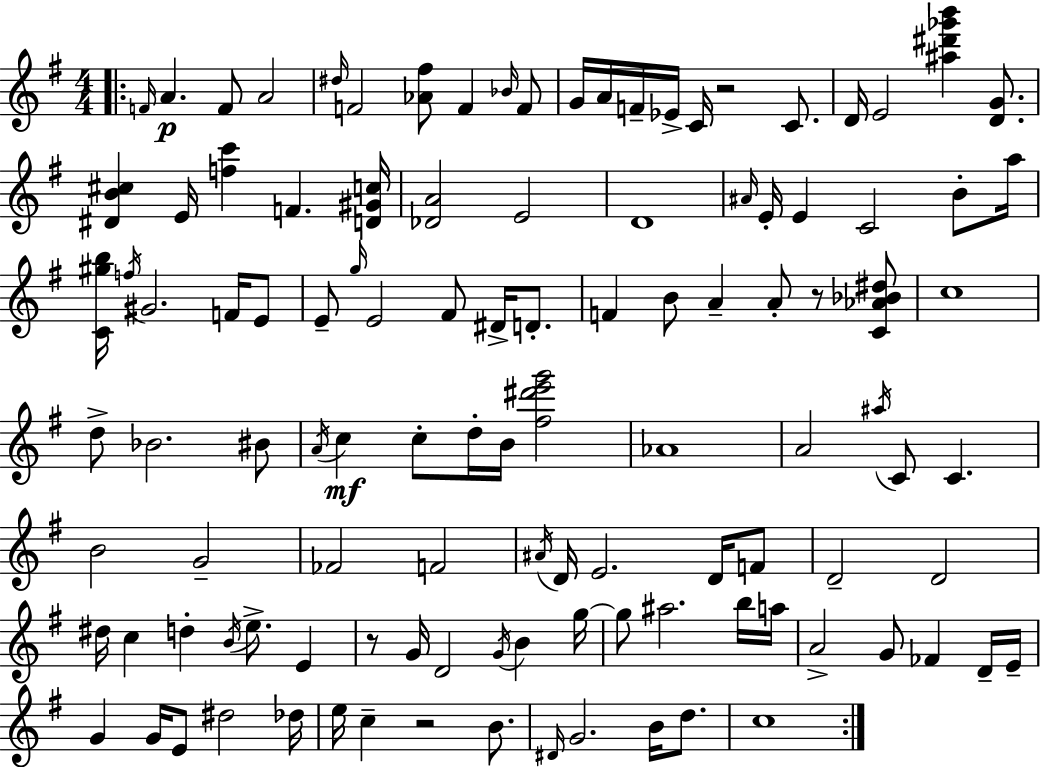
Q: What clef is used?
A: treble